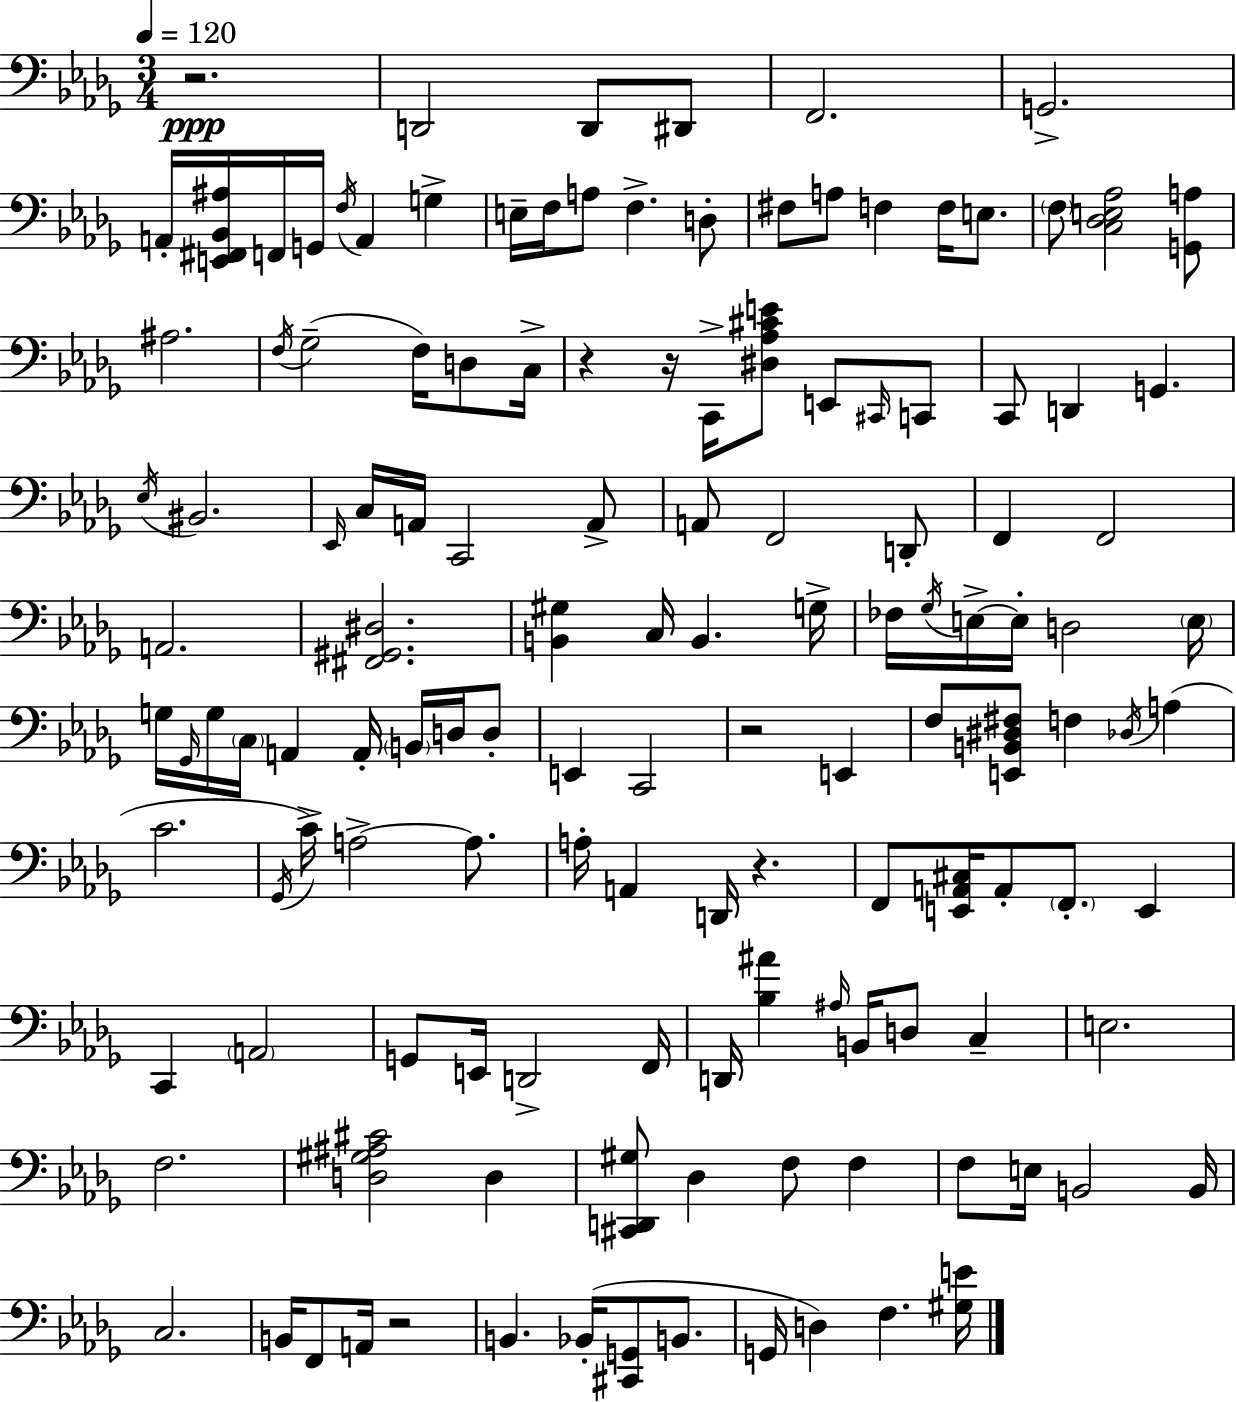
X:1
T:
M:3/4
L:1/8
Q:1/4=120
K:Bbm clef=bass
!ppp!z6 | =D,,4 =D,, ^D,, | F,,6 | !accent!=G,,6 |
.=A,,/2 [=E,,^F,,B,,^A,]/2 =F,,/2 =G,,/2 {/=F,/2} =A,,2 !accent!=G,2 | !tenuto!=E,/2 F,/2 =A, !accent!F,3 .=D, | ^F, =A, =F,2 =F,/2 =E,3/2 | F, [C,D,=E,A,]4 [=G,,=A,] |
^A,6 | {/F,/2} (!tenuto!G,4 F,/2) =D, !accent!C,/2 | z2 z/2 !accent!C,,/2 [^D,A,^C=E] =E,, {^C,,/2} =C,, | C,, =D,,2 =G,,3 |
{/E,/2} ^B,,6 | {E,,/2} C,/2 =A,,/2 C,,4 !accent!=A,, | =A,, F,,4 .=D,, | F,,2 F,,4 |
=A,,6 | [^F,,^G,,^D,]6 | [=B,,^G,]2 C,/2 =B,,3 !accent!=G,/2 | _F,/2 {/G,/2} !accent!=E,/2- .=E,/2 =D,4 =E,/2 |
=G,/2 {_G,,/2} =G,/2 C,/2 =A,,2 .=A,,/2 =B,,/2 =D,/2 .=D, | =E,,2 C,,4 | z4 =E,,2 | F, [=E,,=B,,^D,^F,] =F,2 {/_D,/2} (=A,2 |
C6 | {/G,,/2} !accent!C/2) !accent!=A,4- =A,3/2 | .=A,/2 =A,,2 =D,,/2 z3 | F,, [=E,,=A,,^C,]/2 .=A,, .F,,3/2 =E,,2 |
C,,2 =A,,4 | =G,, =E,,/2 !accent!=D,,4 F,,/2 | =D,,/2 [B,^A]2 {^A,/2} =B,,/2 =D, !tenuto!C,2 | =E,6 |
F,6 | [=D,^G,^A,^C]4 =D,2 | [^C,,=D,,^G,] _D,2 F, F,2 | F, =E,/2 =B,,4 =B,,/2 |
C,6 | =B,,/2 F,, =A,,/2 z4 | =B,,3 (._B,,/2 [^C,,=G,,] =B,,3/2 | =G,,/2 =D,2) F,3 [^G,=E]/2 |]